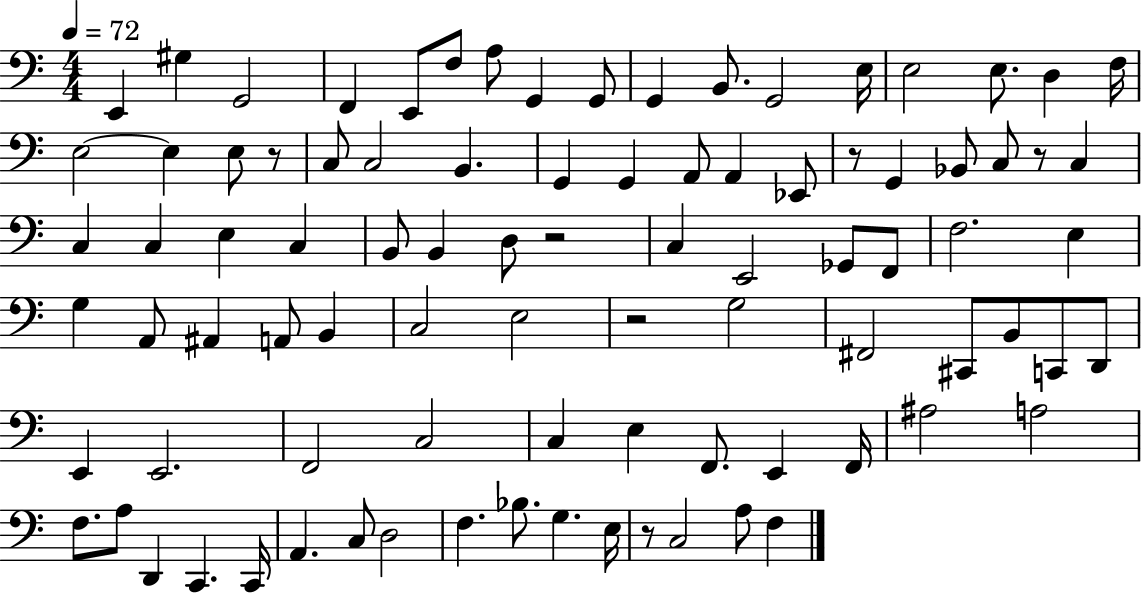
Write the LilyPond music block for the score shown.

{
  \clef bass
  \numericTimeSignature
  \time 4/4
  \key c \major
  \tempo 4 = 72
  e,4 gis4 g,2 | f,4 e,8 f8 a8 g,4 g,8 | g,4 b,8. g,2 e16 | e2 e8. d4 f16 | \break e2~ e4 e8 r8 | c8 c2 b,4. | g,4 g,4 a,8 a,4 ees,8 | r8 g,4 bes,8 c8 r8 c4 | \break c4 c4 e4 c4 | b,8 b,4 d8 r2 | c4 e,2 ges,8 f,8 | f2. e4 | \break g4 a,8 ais,4 a,8 b,4 | c2 e2 | r2 g2 | fis,2 cis,8 b,8 c,8 d,8 | \break e,4 e,2. | f,2 c2 | c4 e4 f,8. e,4 f,16 | ais2 a2 | \break f8. a8 d,4 c,4. c,16 | a,4. c8 d2 | f4. bes8. g4. e16 | r8 c2 a8 f4 | \break \bar "|."
}